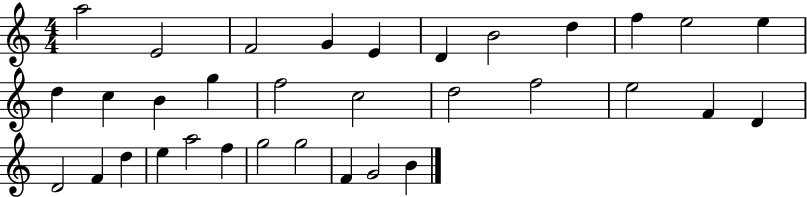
{
  \clef treble
  \numericTimeSignature
  \time 4/4
  \key c \major
  a''2 e'2 | f'2 g'4 e'4 | d'4 b'2 d''4 | f''4 e''2 e''4 | \break d''4 c''4 b'4 g''4 | f''2 c''2 | d''2 f''2 | e''2 f'4 d'4 | \break d'2 f'4 d''4 | e''4 a''2 f''4 | g''2 g''2 | f'4 g'2 b'4 | \break \bar "|."
}